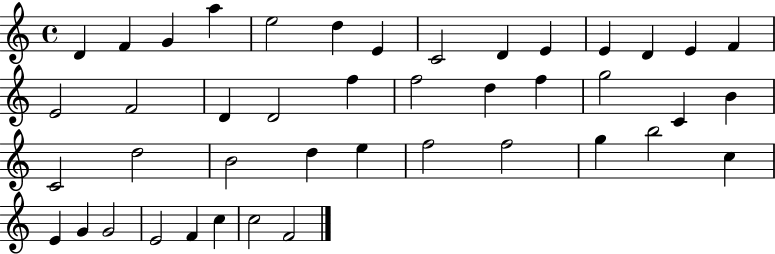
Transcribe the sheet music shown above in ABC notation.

X:1
T:
M:C
L:1/8
K:C
D2 F2 G2 a2 | e4 d2 E2 | C4 D2 E2 | E2 D2 E2 F2 |
E4 F4 | D2 D4 f2 | f4 d2 f2 | g4 C2 B2 |
C4 d4 | B4 d2 e2 | f4 f4 | g2 b4 c2 |
E2 G2 G4 | E4 F2 c2 | c4 F4 |]